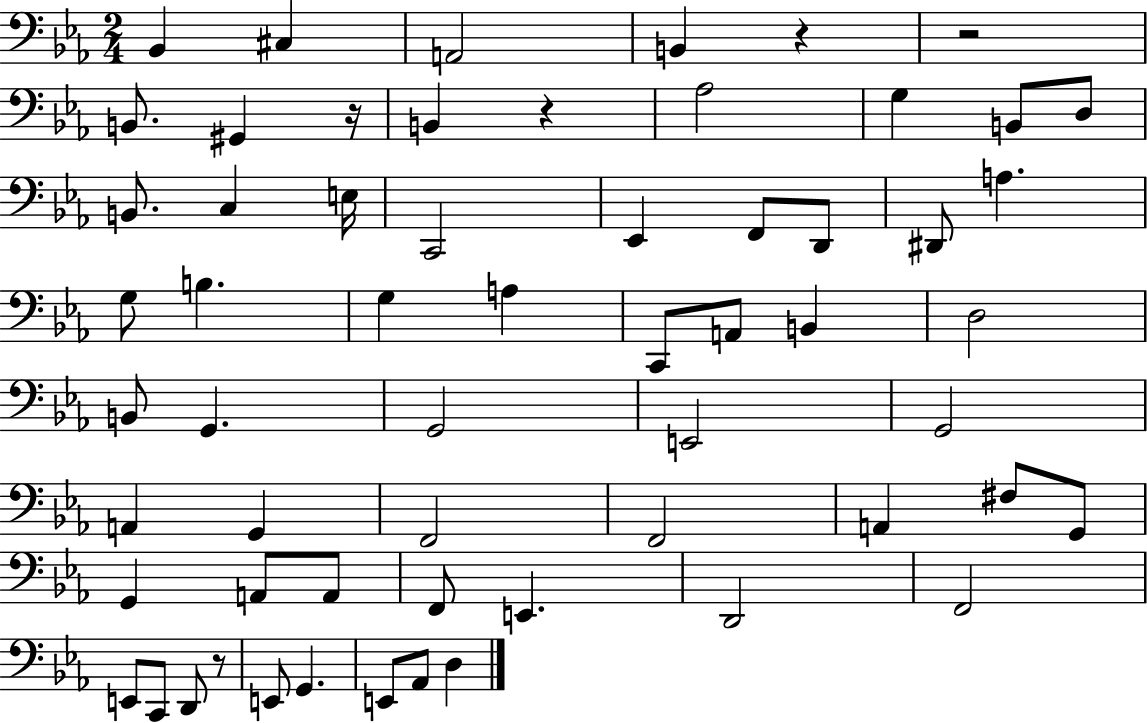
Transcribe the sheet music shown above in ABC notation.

X:1
T:
M:2/4
L:1/8
K:Eb clef=bass
B,,2 ^C,2 | =A,,4 | =B,,2 z2 | z4 |
=B,,3/2 ^G,,2 z/2 | =B,,2 z2 | A,4 | G,2 =B,, D, |
=B,,3/2 C,2 =E,/2 | C,,4 | E,,2 F,, D,, | ^D,, =A,3 |
G, =B,3 | G,2 =A,2 | C,, =A,, =B,,2 | D,4 |
=B,, G,,3 | G,,4 | =E,,4 | G,,4 |
=A,,2 G,,2 | F,,4 | F,,4 | =A,,2 ^F, G,, |
G,,2 =A,, =A,, | F,, =E,,3 | D,,4 | F,,4 |
=E,, C,, D,, z | =E,, G,,3 | =E,, A,, D,2 |]